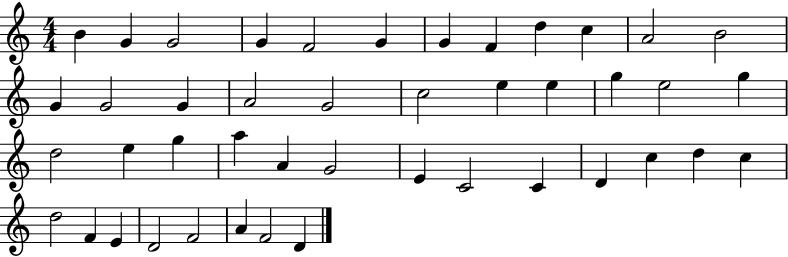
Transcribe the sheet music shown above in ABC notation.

X:1
T:
M:4/4
L:1/8
K:C
B2 G2 G4 | G2 F4 G2 | G2 F2 d2 c2 | A4 B4 |
G2 G4 G2 | A4 G4 | c4 e2 e2 | g2 e4 g2 |
d4 e2 g2 | a2 A2 G4 | E2 C4 C2 | D2 c2 d2 c2 |
d4 F2 E2 | D4 F4 | A2 F4 D2 |]